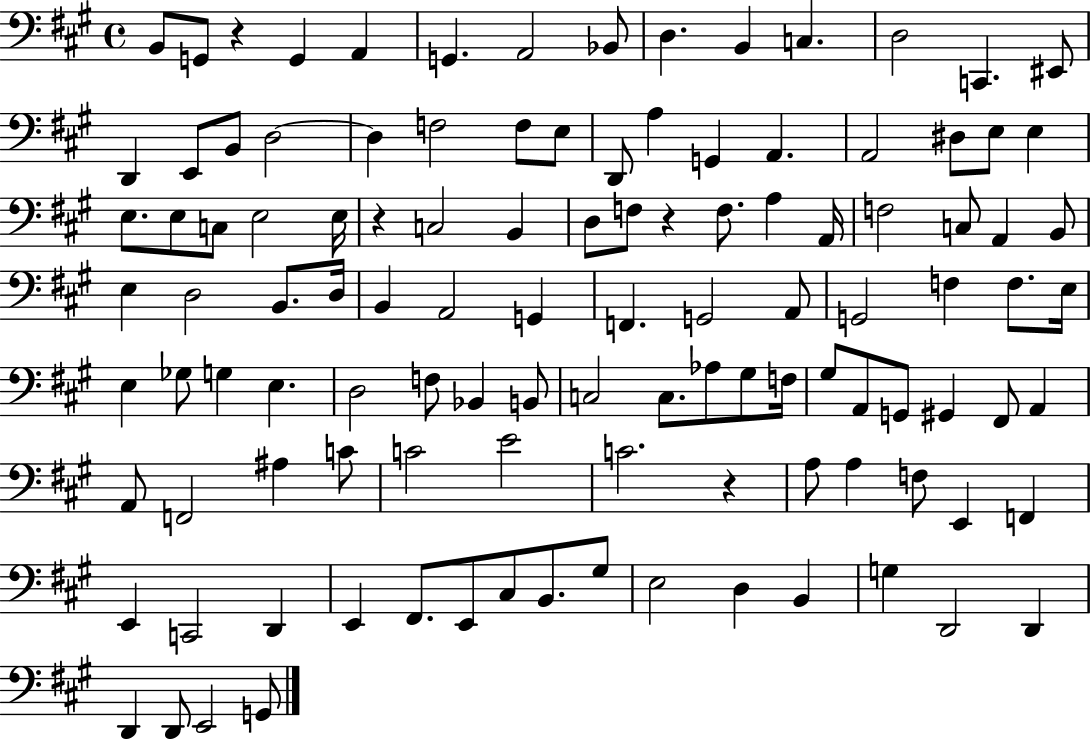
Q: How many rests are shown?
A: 4